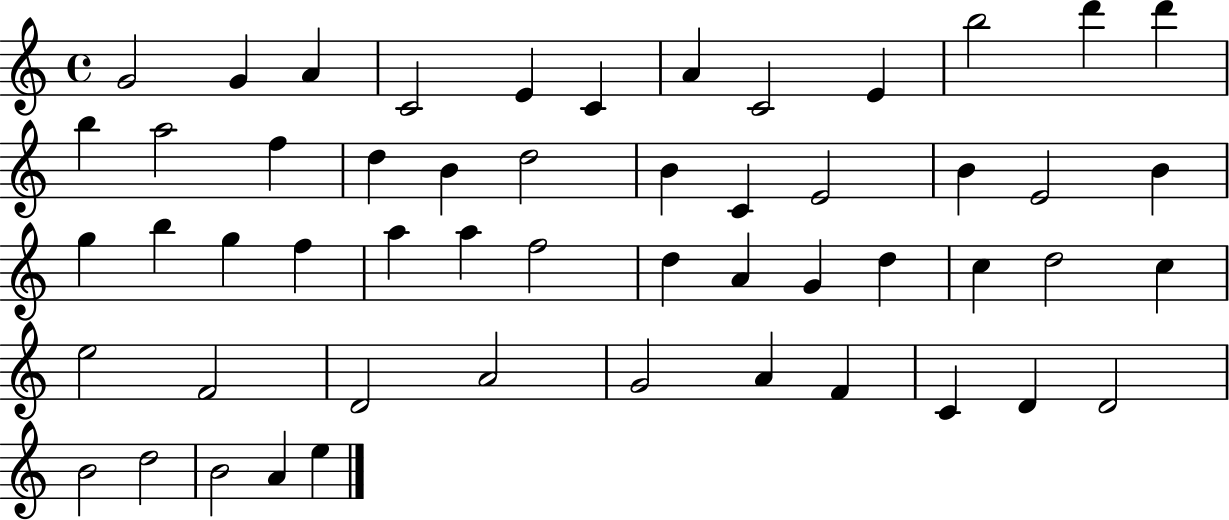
X:1
T:
M:C
L:1/8
K:C
G4 G2 A2 | C4 E2 C2 | A2 C4 E2 | b4 d'2 d'2 |
b2 a4 f2 | d2 B2 d4 | B2 C2 E4 | B2 E4 B2 |
g2 b2 g2 f2 | a2 a2 f4 | d2 A2 G2 d2 | c2 d4 c2 |
e4 F4 | D4 A4 | G4 A2 F2 | C2 D2 D4 |
B4 d4 | B4 A2 e2 |]